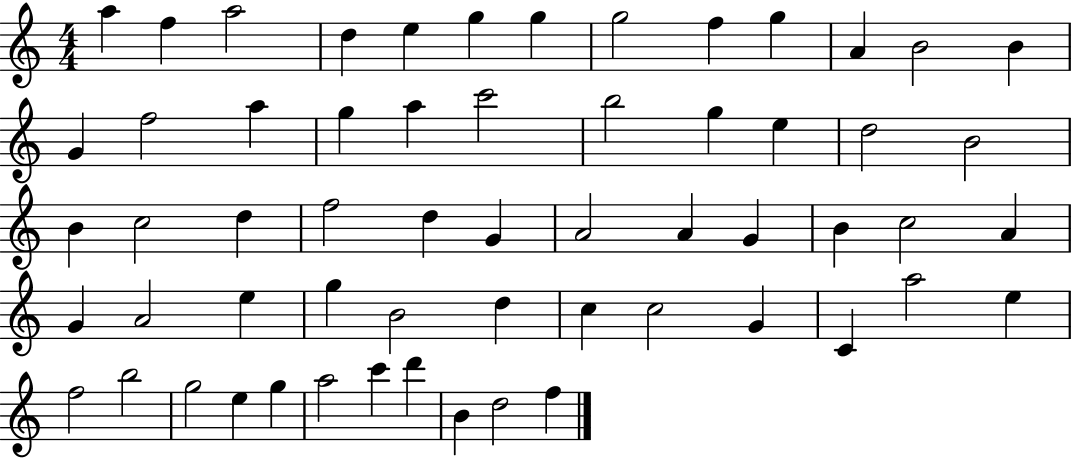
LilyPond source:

{
  \clef treble
  \numericTimeSignature
  \time 4/4
  \key c \major
  a''4 f''4 a''2 | d''4 e''4 g''4 g''4 | g''2 f''4 g''4 | a'4 b'2 b'4 | \break g'4 f''2 a''4 | g''4 a''4 c'''2 | b''2 g''4 e''4 | d''2 b'2 | \break b'4 c''2 d''4 | f''2 d''4 g'4 | a'2 a'4 g'4 | b'4 c''2 a'4 | \break g'4 a'2 e''4 | g''4 b'2 d''4 | c''4 c''2 g'4 | c'4 a''2 e''4 | \break f''2 b''2 | g''2 e''4 g''4 | a''2 c'''4 d'''4 | b'4 d''2 f''4 | \break \bar "|."
}